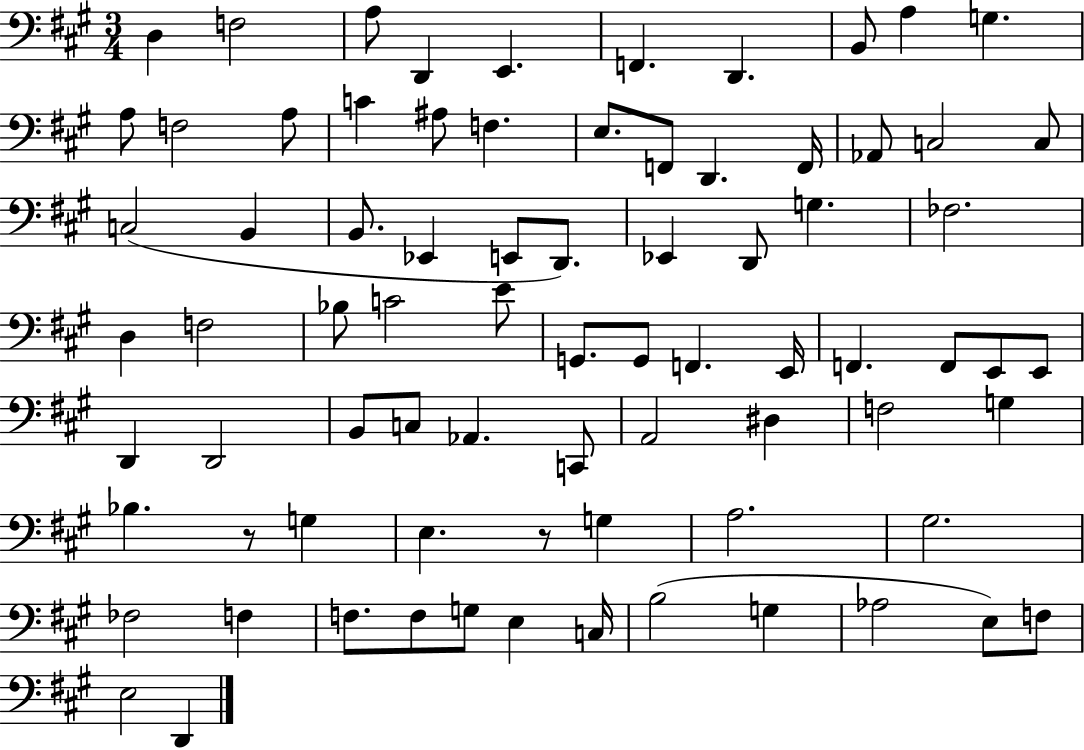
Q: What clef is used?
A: bass